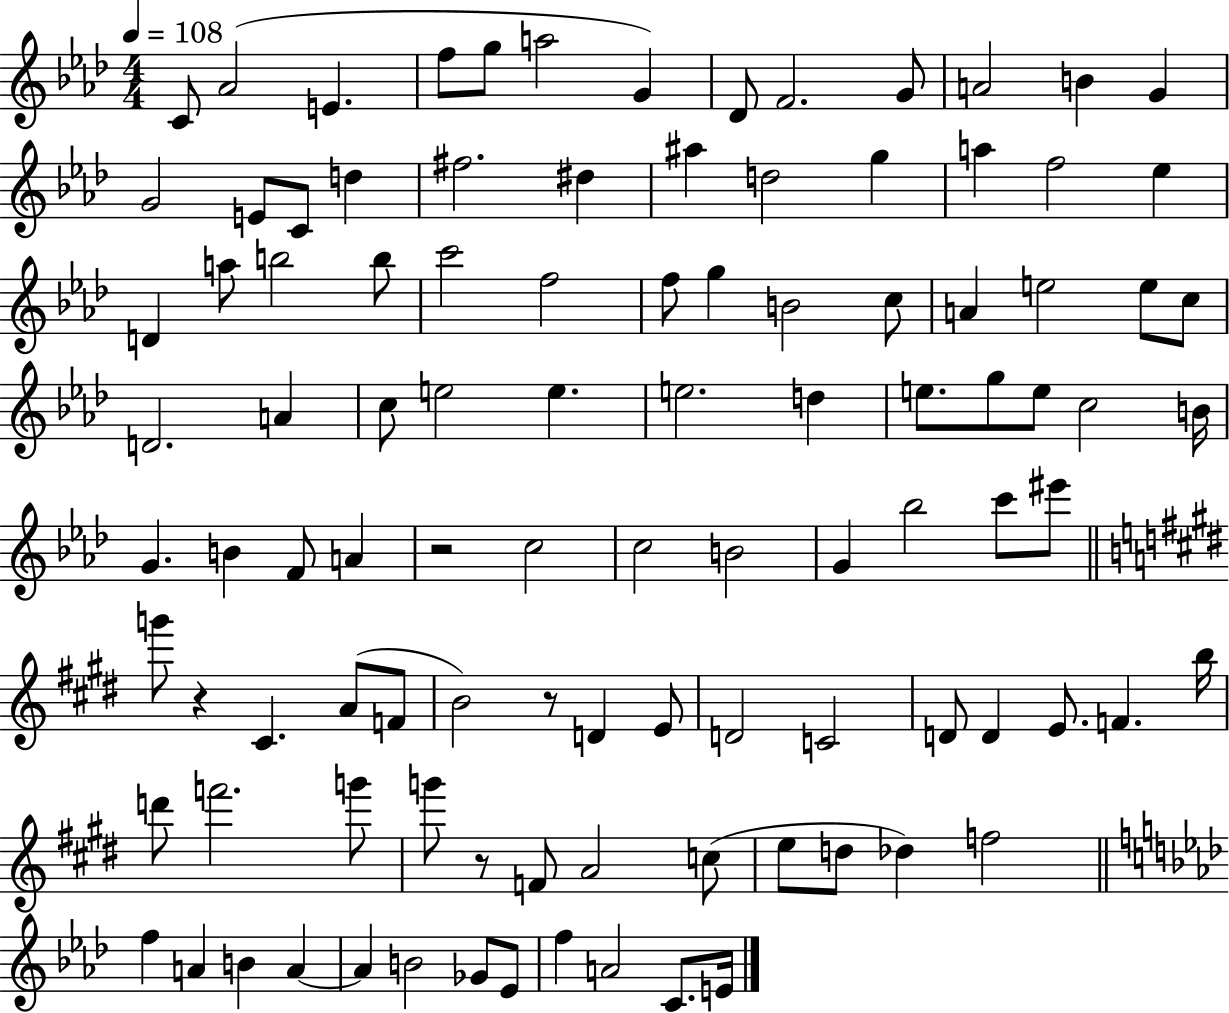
{
  \clef treble
  \numericTimeSignature
  \time 4/4
  \key aes \major
  \tempo 4 = 108
  c'8 aes'2( e'4. | f''8 g''8 a''2 g'4) | des'8 f'2. g'8 | a'2 b'4 g'4 | \break g'2 e'8 c'8 d''4 | fis''2. dis''4 | ais''4 d''2 g''4 | a''4 f''2 ees''4 | \break d'4 a''8 b''2 b''8 | c'''2 f''2 | f''8 g''4 b'2 c''8 | a'4 e''2 e''8 c''8 | \break d'2. a'4 | c''8 e''2 e''4. | e''2. d''4 | e''8. g''8 e''8 c''2 b'16 | \break g'4. b'4 f'8 a'4 | r2 c''2 | c''2 b'2 | g'4 bes''2 c'''8 eis'''8 | \break \bar "||" \break \key e \major g'''8 r4 cis'4. a'8( f'8 | b'2) r8 d'4 e'8 | d'2 c'2 | d'8 d'4 e'8. f'4. b''16 | \break d'''8 f'''2. g'''8 | g'''8 r8 f'8 a'2 c''8( | e''8 d''8 des''4) f''2 | \bar "||" \break \key aes \major f''4 a'4 b'4 a'4~ | a'4 b'2 ges'8 ees'8 | f''4 a'2 c'8. e'16 | \bar "|."
}